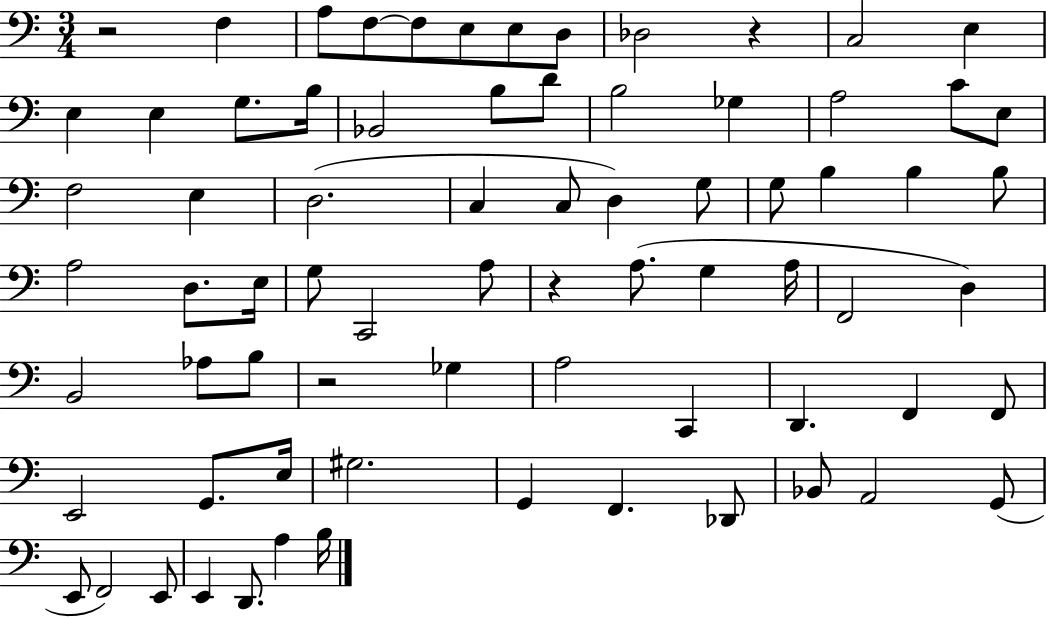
R/h F3/q A3/e F3/e F3/e E3/e E3/e D3/e Db3/h R/q C3/h E3/q E3/q E3/q G3/e. B3/s Bb2/h B3/e D4/e B3/h Gb3/q A3/h C4/e E3/e F3/h E3/q D3/h. C3/q C3/e D3/q G3/e G3/e B3/q B3/q B3/e A3/h D3/e. E3/s G3/e C2/h A3/e R/q A3/e. G3/q A3/s F2/h D3/q B2/h Ab3/e B3/e R/h Gb3/q A3/h C2/q D2/q. F2/q F2/e E2/h G2/e. E3/s G#3/h. G2/q F2/q. Db2/e Bb2/e A2/h G2/e E2/e F2/h E2/e E2/q D2/e. A3/q B3/s